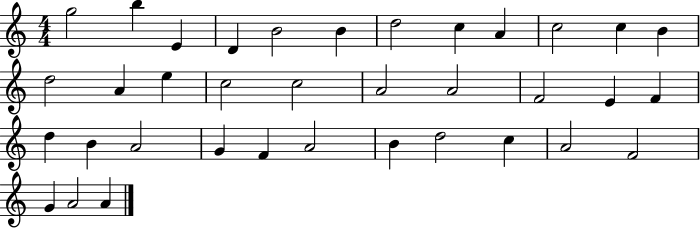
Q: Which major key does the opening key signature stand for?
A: C major